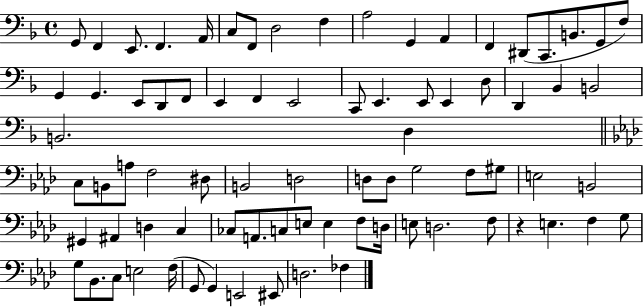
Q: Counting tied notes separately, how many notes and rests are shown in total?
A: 79